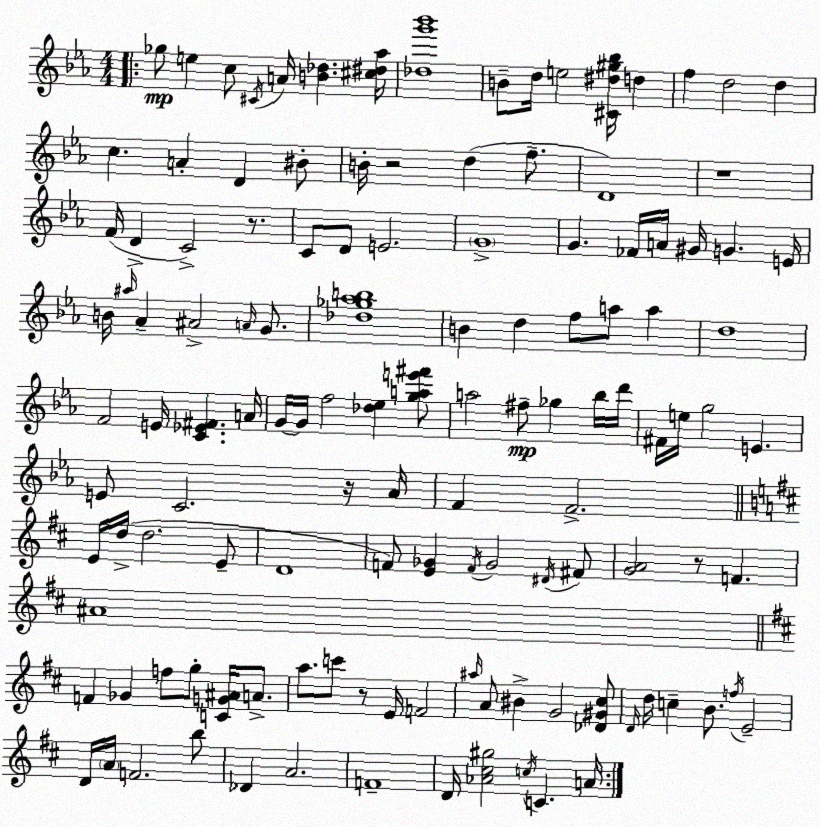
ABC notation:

X:1
T:
M:4/4
L:1/8
K:Cm
|: !mp!_g =e2 c {/^C/2} =A/2 [=B_d]3 [^c^d_a]/2 | [_dg'b']8 | !tenuto!=B d/2 =e4 [^C^d^g_b]/2 =d2 | f2 d4 d2 |
c3 .=A2 D2 .^B | .=B/2 z4 (d2 !tenuto!f3/2 | D8) | z8 |
(F/2 !accent!D2 !accent!C4) z3/2 | C D =E6 | !accent!G8 | G3 _F/2 =A/2 ^G/2 =G3 =E/2 |
=B/2 {^a/2} !tenuto!_A2 !accent!^A4 {=A/2} G3/2 | [_d_ga=b]8 | =B2 d2 f =a =a2 | d8 |
F4 =E/2 [C_E^F]3 =A/2 | G/2- G/2 f4 [_de]2 [g=a=e'^f'] | =a4 !mp!!tenuto!^f _g2 b/2 d'/2 | ^F/2 =e/2 g4 =E3 |
=E C6 z/2 A/2 | F2 !accent!F6 ||
K:D
E/2 (!accent!d/2 d6 !tenuto!E | D8 | =F) [E_G]2 {/=F/2} _G4 {/^D/2} ^F | [GA]4 z =F3 |
^A8 ||
K:D
=F2 _G2 =f .=g [=C=G^A]/2 !accent!=A3/2 | a3/2 =c' z E/2 =F4 | {^a/2} =A !accent!^B2 G4 [_D^Gc] | {D/2} d/2 !tenuto!=c2 B3/2 {/=f/2} !tenuto!E4 |
D/2 A/2 =F6 b | _D2 A6 | !tenuto!=F8 | D/2 [_Ac^g]4 {/=c/2} =C3 =A/2 :|